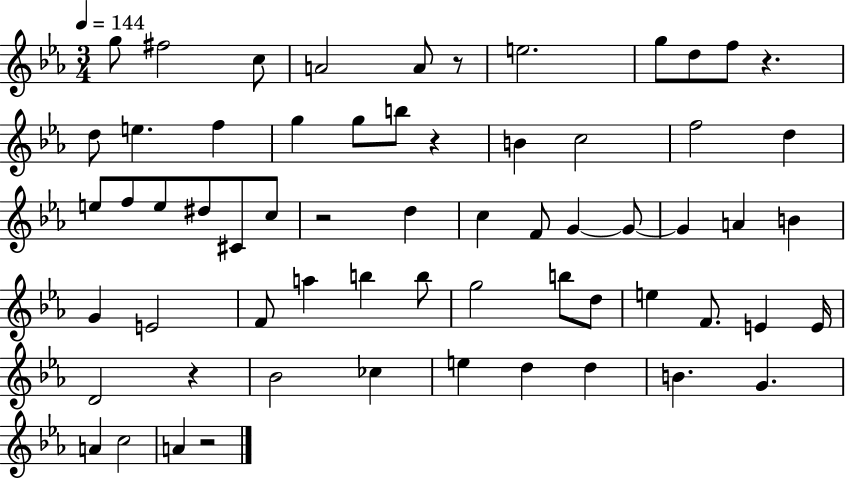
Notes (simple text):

G5/e F#5/h C5/e A4/h A4/e R/e E5/h. G5/e D5/e F5/e R/q. D5/e E5/q. F5/q G5/q G5/e B5/e R/q B4/q C5/h F5/h D5/q E5/e F5/e E5/e D#5/e C#4/e C5/e R/h D5/q C5/q F4/e G4/q G4/e G4/q A4/q B4/q G4/q E4/h F4/e A5/q B5/q B5/e G5/h B5/e D5/e E5/q F4/e. E4/q E4/s D4/h R/q Bb4/h Cb5/q E5/q D5/q D5/q B4/q. G4/q. A4/q C5/h A4/q R/h